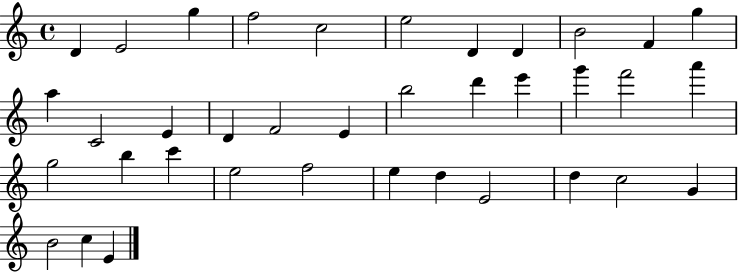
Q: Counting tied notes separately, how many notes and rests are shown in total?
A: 37